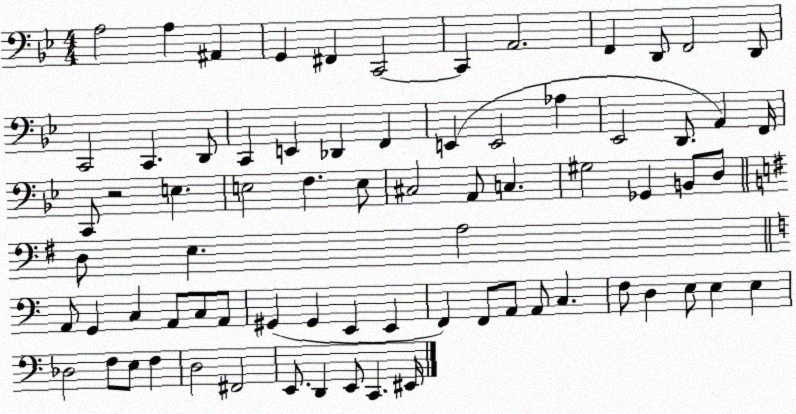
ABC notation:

X:1
T:
M:4/4
L:1/8
K:Bb clef=bass
A,4 A,2 ^A,,2 | G,,2 ^F,,2 C,,4- | C,,2 A,,6 | F,,2 D,, F,,4 D,, |
C,,4 C,,3 D,, | C,,2 =E,,2 _D,,2 F,,2 | (=E,,2 =E,,4 _A,2 | E,,4 D,,3/2 A,,2) F,,/2 |
C,, z4 =E,3 | =E,4 F,3 =E, | ^C,4 A,, =C,3 | ^G,4 _G,,2 =B,, D, ||
K:G clef=bass
D, E,3 A,4 ||
K:C clef=bass
A,, G,,2 C,2 A,, C, A,, | (^G,,2 ^G,,2 E,,2 E,,2 | F,,2) F,, A,, A,, C,3 | F, D,2 E, E,2 E,2 |
_D,4 F, E, F,2 | D,4 ^F,,4 | E,,3/2 D,,2 E,, C,,3 ^E,,/2 |]